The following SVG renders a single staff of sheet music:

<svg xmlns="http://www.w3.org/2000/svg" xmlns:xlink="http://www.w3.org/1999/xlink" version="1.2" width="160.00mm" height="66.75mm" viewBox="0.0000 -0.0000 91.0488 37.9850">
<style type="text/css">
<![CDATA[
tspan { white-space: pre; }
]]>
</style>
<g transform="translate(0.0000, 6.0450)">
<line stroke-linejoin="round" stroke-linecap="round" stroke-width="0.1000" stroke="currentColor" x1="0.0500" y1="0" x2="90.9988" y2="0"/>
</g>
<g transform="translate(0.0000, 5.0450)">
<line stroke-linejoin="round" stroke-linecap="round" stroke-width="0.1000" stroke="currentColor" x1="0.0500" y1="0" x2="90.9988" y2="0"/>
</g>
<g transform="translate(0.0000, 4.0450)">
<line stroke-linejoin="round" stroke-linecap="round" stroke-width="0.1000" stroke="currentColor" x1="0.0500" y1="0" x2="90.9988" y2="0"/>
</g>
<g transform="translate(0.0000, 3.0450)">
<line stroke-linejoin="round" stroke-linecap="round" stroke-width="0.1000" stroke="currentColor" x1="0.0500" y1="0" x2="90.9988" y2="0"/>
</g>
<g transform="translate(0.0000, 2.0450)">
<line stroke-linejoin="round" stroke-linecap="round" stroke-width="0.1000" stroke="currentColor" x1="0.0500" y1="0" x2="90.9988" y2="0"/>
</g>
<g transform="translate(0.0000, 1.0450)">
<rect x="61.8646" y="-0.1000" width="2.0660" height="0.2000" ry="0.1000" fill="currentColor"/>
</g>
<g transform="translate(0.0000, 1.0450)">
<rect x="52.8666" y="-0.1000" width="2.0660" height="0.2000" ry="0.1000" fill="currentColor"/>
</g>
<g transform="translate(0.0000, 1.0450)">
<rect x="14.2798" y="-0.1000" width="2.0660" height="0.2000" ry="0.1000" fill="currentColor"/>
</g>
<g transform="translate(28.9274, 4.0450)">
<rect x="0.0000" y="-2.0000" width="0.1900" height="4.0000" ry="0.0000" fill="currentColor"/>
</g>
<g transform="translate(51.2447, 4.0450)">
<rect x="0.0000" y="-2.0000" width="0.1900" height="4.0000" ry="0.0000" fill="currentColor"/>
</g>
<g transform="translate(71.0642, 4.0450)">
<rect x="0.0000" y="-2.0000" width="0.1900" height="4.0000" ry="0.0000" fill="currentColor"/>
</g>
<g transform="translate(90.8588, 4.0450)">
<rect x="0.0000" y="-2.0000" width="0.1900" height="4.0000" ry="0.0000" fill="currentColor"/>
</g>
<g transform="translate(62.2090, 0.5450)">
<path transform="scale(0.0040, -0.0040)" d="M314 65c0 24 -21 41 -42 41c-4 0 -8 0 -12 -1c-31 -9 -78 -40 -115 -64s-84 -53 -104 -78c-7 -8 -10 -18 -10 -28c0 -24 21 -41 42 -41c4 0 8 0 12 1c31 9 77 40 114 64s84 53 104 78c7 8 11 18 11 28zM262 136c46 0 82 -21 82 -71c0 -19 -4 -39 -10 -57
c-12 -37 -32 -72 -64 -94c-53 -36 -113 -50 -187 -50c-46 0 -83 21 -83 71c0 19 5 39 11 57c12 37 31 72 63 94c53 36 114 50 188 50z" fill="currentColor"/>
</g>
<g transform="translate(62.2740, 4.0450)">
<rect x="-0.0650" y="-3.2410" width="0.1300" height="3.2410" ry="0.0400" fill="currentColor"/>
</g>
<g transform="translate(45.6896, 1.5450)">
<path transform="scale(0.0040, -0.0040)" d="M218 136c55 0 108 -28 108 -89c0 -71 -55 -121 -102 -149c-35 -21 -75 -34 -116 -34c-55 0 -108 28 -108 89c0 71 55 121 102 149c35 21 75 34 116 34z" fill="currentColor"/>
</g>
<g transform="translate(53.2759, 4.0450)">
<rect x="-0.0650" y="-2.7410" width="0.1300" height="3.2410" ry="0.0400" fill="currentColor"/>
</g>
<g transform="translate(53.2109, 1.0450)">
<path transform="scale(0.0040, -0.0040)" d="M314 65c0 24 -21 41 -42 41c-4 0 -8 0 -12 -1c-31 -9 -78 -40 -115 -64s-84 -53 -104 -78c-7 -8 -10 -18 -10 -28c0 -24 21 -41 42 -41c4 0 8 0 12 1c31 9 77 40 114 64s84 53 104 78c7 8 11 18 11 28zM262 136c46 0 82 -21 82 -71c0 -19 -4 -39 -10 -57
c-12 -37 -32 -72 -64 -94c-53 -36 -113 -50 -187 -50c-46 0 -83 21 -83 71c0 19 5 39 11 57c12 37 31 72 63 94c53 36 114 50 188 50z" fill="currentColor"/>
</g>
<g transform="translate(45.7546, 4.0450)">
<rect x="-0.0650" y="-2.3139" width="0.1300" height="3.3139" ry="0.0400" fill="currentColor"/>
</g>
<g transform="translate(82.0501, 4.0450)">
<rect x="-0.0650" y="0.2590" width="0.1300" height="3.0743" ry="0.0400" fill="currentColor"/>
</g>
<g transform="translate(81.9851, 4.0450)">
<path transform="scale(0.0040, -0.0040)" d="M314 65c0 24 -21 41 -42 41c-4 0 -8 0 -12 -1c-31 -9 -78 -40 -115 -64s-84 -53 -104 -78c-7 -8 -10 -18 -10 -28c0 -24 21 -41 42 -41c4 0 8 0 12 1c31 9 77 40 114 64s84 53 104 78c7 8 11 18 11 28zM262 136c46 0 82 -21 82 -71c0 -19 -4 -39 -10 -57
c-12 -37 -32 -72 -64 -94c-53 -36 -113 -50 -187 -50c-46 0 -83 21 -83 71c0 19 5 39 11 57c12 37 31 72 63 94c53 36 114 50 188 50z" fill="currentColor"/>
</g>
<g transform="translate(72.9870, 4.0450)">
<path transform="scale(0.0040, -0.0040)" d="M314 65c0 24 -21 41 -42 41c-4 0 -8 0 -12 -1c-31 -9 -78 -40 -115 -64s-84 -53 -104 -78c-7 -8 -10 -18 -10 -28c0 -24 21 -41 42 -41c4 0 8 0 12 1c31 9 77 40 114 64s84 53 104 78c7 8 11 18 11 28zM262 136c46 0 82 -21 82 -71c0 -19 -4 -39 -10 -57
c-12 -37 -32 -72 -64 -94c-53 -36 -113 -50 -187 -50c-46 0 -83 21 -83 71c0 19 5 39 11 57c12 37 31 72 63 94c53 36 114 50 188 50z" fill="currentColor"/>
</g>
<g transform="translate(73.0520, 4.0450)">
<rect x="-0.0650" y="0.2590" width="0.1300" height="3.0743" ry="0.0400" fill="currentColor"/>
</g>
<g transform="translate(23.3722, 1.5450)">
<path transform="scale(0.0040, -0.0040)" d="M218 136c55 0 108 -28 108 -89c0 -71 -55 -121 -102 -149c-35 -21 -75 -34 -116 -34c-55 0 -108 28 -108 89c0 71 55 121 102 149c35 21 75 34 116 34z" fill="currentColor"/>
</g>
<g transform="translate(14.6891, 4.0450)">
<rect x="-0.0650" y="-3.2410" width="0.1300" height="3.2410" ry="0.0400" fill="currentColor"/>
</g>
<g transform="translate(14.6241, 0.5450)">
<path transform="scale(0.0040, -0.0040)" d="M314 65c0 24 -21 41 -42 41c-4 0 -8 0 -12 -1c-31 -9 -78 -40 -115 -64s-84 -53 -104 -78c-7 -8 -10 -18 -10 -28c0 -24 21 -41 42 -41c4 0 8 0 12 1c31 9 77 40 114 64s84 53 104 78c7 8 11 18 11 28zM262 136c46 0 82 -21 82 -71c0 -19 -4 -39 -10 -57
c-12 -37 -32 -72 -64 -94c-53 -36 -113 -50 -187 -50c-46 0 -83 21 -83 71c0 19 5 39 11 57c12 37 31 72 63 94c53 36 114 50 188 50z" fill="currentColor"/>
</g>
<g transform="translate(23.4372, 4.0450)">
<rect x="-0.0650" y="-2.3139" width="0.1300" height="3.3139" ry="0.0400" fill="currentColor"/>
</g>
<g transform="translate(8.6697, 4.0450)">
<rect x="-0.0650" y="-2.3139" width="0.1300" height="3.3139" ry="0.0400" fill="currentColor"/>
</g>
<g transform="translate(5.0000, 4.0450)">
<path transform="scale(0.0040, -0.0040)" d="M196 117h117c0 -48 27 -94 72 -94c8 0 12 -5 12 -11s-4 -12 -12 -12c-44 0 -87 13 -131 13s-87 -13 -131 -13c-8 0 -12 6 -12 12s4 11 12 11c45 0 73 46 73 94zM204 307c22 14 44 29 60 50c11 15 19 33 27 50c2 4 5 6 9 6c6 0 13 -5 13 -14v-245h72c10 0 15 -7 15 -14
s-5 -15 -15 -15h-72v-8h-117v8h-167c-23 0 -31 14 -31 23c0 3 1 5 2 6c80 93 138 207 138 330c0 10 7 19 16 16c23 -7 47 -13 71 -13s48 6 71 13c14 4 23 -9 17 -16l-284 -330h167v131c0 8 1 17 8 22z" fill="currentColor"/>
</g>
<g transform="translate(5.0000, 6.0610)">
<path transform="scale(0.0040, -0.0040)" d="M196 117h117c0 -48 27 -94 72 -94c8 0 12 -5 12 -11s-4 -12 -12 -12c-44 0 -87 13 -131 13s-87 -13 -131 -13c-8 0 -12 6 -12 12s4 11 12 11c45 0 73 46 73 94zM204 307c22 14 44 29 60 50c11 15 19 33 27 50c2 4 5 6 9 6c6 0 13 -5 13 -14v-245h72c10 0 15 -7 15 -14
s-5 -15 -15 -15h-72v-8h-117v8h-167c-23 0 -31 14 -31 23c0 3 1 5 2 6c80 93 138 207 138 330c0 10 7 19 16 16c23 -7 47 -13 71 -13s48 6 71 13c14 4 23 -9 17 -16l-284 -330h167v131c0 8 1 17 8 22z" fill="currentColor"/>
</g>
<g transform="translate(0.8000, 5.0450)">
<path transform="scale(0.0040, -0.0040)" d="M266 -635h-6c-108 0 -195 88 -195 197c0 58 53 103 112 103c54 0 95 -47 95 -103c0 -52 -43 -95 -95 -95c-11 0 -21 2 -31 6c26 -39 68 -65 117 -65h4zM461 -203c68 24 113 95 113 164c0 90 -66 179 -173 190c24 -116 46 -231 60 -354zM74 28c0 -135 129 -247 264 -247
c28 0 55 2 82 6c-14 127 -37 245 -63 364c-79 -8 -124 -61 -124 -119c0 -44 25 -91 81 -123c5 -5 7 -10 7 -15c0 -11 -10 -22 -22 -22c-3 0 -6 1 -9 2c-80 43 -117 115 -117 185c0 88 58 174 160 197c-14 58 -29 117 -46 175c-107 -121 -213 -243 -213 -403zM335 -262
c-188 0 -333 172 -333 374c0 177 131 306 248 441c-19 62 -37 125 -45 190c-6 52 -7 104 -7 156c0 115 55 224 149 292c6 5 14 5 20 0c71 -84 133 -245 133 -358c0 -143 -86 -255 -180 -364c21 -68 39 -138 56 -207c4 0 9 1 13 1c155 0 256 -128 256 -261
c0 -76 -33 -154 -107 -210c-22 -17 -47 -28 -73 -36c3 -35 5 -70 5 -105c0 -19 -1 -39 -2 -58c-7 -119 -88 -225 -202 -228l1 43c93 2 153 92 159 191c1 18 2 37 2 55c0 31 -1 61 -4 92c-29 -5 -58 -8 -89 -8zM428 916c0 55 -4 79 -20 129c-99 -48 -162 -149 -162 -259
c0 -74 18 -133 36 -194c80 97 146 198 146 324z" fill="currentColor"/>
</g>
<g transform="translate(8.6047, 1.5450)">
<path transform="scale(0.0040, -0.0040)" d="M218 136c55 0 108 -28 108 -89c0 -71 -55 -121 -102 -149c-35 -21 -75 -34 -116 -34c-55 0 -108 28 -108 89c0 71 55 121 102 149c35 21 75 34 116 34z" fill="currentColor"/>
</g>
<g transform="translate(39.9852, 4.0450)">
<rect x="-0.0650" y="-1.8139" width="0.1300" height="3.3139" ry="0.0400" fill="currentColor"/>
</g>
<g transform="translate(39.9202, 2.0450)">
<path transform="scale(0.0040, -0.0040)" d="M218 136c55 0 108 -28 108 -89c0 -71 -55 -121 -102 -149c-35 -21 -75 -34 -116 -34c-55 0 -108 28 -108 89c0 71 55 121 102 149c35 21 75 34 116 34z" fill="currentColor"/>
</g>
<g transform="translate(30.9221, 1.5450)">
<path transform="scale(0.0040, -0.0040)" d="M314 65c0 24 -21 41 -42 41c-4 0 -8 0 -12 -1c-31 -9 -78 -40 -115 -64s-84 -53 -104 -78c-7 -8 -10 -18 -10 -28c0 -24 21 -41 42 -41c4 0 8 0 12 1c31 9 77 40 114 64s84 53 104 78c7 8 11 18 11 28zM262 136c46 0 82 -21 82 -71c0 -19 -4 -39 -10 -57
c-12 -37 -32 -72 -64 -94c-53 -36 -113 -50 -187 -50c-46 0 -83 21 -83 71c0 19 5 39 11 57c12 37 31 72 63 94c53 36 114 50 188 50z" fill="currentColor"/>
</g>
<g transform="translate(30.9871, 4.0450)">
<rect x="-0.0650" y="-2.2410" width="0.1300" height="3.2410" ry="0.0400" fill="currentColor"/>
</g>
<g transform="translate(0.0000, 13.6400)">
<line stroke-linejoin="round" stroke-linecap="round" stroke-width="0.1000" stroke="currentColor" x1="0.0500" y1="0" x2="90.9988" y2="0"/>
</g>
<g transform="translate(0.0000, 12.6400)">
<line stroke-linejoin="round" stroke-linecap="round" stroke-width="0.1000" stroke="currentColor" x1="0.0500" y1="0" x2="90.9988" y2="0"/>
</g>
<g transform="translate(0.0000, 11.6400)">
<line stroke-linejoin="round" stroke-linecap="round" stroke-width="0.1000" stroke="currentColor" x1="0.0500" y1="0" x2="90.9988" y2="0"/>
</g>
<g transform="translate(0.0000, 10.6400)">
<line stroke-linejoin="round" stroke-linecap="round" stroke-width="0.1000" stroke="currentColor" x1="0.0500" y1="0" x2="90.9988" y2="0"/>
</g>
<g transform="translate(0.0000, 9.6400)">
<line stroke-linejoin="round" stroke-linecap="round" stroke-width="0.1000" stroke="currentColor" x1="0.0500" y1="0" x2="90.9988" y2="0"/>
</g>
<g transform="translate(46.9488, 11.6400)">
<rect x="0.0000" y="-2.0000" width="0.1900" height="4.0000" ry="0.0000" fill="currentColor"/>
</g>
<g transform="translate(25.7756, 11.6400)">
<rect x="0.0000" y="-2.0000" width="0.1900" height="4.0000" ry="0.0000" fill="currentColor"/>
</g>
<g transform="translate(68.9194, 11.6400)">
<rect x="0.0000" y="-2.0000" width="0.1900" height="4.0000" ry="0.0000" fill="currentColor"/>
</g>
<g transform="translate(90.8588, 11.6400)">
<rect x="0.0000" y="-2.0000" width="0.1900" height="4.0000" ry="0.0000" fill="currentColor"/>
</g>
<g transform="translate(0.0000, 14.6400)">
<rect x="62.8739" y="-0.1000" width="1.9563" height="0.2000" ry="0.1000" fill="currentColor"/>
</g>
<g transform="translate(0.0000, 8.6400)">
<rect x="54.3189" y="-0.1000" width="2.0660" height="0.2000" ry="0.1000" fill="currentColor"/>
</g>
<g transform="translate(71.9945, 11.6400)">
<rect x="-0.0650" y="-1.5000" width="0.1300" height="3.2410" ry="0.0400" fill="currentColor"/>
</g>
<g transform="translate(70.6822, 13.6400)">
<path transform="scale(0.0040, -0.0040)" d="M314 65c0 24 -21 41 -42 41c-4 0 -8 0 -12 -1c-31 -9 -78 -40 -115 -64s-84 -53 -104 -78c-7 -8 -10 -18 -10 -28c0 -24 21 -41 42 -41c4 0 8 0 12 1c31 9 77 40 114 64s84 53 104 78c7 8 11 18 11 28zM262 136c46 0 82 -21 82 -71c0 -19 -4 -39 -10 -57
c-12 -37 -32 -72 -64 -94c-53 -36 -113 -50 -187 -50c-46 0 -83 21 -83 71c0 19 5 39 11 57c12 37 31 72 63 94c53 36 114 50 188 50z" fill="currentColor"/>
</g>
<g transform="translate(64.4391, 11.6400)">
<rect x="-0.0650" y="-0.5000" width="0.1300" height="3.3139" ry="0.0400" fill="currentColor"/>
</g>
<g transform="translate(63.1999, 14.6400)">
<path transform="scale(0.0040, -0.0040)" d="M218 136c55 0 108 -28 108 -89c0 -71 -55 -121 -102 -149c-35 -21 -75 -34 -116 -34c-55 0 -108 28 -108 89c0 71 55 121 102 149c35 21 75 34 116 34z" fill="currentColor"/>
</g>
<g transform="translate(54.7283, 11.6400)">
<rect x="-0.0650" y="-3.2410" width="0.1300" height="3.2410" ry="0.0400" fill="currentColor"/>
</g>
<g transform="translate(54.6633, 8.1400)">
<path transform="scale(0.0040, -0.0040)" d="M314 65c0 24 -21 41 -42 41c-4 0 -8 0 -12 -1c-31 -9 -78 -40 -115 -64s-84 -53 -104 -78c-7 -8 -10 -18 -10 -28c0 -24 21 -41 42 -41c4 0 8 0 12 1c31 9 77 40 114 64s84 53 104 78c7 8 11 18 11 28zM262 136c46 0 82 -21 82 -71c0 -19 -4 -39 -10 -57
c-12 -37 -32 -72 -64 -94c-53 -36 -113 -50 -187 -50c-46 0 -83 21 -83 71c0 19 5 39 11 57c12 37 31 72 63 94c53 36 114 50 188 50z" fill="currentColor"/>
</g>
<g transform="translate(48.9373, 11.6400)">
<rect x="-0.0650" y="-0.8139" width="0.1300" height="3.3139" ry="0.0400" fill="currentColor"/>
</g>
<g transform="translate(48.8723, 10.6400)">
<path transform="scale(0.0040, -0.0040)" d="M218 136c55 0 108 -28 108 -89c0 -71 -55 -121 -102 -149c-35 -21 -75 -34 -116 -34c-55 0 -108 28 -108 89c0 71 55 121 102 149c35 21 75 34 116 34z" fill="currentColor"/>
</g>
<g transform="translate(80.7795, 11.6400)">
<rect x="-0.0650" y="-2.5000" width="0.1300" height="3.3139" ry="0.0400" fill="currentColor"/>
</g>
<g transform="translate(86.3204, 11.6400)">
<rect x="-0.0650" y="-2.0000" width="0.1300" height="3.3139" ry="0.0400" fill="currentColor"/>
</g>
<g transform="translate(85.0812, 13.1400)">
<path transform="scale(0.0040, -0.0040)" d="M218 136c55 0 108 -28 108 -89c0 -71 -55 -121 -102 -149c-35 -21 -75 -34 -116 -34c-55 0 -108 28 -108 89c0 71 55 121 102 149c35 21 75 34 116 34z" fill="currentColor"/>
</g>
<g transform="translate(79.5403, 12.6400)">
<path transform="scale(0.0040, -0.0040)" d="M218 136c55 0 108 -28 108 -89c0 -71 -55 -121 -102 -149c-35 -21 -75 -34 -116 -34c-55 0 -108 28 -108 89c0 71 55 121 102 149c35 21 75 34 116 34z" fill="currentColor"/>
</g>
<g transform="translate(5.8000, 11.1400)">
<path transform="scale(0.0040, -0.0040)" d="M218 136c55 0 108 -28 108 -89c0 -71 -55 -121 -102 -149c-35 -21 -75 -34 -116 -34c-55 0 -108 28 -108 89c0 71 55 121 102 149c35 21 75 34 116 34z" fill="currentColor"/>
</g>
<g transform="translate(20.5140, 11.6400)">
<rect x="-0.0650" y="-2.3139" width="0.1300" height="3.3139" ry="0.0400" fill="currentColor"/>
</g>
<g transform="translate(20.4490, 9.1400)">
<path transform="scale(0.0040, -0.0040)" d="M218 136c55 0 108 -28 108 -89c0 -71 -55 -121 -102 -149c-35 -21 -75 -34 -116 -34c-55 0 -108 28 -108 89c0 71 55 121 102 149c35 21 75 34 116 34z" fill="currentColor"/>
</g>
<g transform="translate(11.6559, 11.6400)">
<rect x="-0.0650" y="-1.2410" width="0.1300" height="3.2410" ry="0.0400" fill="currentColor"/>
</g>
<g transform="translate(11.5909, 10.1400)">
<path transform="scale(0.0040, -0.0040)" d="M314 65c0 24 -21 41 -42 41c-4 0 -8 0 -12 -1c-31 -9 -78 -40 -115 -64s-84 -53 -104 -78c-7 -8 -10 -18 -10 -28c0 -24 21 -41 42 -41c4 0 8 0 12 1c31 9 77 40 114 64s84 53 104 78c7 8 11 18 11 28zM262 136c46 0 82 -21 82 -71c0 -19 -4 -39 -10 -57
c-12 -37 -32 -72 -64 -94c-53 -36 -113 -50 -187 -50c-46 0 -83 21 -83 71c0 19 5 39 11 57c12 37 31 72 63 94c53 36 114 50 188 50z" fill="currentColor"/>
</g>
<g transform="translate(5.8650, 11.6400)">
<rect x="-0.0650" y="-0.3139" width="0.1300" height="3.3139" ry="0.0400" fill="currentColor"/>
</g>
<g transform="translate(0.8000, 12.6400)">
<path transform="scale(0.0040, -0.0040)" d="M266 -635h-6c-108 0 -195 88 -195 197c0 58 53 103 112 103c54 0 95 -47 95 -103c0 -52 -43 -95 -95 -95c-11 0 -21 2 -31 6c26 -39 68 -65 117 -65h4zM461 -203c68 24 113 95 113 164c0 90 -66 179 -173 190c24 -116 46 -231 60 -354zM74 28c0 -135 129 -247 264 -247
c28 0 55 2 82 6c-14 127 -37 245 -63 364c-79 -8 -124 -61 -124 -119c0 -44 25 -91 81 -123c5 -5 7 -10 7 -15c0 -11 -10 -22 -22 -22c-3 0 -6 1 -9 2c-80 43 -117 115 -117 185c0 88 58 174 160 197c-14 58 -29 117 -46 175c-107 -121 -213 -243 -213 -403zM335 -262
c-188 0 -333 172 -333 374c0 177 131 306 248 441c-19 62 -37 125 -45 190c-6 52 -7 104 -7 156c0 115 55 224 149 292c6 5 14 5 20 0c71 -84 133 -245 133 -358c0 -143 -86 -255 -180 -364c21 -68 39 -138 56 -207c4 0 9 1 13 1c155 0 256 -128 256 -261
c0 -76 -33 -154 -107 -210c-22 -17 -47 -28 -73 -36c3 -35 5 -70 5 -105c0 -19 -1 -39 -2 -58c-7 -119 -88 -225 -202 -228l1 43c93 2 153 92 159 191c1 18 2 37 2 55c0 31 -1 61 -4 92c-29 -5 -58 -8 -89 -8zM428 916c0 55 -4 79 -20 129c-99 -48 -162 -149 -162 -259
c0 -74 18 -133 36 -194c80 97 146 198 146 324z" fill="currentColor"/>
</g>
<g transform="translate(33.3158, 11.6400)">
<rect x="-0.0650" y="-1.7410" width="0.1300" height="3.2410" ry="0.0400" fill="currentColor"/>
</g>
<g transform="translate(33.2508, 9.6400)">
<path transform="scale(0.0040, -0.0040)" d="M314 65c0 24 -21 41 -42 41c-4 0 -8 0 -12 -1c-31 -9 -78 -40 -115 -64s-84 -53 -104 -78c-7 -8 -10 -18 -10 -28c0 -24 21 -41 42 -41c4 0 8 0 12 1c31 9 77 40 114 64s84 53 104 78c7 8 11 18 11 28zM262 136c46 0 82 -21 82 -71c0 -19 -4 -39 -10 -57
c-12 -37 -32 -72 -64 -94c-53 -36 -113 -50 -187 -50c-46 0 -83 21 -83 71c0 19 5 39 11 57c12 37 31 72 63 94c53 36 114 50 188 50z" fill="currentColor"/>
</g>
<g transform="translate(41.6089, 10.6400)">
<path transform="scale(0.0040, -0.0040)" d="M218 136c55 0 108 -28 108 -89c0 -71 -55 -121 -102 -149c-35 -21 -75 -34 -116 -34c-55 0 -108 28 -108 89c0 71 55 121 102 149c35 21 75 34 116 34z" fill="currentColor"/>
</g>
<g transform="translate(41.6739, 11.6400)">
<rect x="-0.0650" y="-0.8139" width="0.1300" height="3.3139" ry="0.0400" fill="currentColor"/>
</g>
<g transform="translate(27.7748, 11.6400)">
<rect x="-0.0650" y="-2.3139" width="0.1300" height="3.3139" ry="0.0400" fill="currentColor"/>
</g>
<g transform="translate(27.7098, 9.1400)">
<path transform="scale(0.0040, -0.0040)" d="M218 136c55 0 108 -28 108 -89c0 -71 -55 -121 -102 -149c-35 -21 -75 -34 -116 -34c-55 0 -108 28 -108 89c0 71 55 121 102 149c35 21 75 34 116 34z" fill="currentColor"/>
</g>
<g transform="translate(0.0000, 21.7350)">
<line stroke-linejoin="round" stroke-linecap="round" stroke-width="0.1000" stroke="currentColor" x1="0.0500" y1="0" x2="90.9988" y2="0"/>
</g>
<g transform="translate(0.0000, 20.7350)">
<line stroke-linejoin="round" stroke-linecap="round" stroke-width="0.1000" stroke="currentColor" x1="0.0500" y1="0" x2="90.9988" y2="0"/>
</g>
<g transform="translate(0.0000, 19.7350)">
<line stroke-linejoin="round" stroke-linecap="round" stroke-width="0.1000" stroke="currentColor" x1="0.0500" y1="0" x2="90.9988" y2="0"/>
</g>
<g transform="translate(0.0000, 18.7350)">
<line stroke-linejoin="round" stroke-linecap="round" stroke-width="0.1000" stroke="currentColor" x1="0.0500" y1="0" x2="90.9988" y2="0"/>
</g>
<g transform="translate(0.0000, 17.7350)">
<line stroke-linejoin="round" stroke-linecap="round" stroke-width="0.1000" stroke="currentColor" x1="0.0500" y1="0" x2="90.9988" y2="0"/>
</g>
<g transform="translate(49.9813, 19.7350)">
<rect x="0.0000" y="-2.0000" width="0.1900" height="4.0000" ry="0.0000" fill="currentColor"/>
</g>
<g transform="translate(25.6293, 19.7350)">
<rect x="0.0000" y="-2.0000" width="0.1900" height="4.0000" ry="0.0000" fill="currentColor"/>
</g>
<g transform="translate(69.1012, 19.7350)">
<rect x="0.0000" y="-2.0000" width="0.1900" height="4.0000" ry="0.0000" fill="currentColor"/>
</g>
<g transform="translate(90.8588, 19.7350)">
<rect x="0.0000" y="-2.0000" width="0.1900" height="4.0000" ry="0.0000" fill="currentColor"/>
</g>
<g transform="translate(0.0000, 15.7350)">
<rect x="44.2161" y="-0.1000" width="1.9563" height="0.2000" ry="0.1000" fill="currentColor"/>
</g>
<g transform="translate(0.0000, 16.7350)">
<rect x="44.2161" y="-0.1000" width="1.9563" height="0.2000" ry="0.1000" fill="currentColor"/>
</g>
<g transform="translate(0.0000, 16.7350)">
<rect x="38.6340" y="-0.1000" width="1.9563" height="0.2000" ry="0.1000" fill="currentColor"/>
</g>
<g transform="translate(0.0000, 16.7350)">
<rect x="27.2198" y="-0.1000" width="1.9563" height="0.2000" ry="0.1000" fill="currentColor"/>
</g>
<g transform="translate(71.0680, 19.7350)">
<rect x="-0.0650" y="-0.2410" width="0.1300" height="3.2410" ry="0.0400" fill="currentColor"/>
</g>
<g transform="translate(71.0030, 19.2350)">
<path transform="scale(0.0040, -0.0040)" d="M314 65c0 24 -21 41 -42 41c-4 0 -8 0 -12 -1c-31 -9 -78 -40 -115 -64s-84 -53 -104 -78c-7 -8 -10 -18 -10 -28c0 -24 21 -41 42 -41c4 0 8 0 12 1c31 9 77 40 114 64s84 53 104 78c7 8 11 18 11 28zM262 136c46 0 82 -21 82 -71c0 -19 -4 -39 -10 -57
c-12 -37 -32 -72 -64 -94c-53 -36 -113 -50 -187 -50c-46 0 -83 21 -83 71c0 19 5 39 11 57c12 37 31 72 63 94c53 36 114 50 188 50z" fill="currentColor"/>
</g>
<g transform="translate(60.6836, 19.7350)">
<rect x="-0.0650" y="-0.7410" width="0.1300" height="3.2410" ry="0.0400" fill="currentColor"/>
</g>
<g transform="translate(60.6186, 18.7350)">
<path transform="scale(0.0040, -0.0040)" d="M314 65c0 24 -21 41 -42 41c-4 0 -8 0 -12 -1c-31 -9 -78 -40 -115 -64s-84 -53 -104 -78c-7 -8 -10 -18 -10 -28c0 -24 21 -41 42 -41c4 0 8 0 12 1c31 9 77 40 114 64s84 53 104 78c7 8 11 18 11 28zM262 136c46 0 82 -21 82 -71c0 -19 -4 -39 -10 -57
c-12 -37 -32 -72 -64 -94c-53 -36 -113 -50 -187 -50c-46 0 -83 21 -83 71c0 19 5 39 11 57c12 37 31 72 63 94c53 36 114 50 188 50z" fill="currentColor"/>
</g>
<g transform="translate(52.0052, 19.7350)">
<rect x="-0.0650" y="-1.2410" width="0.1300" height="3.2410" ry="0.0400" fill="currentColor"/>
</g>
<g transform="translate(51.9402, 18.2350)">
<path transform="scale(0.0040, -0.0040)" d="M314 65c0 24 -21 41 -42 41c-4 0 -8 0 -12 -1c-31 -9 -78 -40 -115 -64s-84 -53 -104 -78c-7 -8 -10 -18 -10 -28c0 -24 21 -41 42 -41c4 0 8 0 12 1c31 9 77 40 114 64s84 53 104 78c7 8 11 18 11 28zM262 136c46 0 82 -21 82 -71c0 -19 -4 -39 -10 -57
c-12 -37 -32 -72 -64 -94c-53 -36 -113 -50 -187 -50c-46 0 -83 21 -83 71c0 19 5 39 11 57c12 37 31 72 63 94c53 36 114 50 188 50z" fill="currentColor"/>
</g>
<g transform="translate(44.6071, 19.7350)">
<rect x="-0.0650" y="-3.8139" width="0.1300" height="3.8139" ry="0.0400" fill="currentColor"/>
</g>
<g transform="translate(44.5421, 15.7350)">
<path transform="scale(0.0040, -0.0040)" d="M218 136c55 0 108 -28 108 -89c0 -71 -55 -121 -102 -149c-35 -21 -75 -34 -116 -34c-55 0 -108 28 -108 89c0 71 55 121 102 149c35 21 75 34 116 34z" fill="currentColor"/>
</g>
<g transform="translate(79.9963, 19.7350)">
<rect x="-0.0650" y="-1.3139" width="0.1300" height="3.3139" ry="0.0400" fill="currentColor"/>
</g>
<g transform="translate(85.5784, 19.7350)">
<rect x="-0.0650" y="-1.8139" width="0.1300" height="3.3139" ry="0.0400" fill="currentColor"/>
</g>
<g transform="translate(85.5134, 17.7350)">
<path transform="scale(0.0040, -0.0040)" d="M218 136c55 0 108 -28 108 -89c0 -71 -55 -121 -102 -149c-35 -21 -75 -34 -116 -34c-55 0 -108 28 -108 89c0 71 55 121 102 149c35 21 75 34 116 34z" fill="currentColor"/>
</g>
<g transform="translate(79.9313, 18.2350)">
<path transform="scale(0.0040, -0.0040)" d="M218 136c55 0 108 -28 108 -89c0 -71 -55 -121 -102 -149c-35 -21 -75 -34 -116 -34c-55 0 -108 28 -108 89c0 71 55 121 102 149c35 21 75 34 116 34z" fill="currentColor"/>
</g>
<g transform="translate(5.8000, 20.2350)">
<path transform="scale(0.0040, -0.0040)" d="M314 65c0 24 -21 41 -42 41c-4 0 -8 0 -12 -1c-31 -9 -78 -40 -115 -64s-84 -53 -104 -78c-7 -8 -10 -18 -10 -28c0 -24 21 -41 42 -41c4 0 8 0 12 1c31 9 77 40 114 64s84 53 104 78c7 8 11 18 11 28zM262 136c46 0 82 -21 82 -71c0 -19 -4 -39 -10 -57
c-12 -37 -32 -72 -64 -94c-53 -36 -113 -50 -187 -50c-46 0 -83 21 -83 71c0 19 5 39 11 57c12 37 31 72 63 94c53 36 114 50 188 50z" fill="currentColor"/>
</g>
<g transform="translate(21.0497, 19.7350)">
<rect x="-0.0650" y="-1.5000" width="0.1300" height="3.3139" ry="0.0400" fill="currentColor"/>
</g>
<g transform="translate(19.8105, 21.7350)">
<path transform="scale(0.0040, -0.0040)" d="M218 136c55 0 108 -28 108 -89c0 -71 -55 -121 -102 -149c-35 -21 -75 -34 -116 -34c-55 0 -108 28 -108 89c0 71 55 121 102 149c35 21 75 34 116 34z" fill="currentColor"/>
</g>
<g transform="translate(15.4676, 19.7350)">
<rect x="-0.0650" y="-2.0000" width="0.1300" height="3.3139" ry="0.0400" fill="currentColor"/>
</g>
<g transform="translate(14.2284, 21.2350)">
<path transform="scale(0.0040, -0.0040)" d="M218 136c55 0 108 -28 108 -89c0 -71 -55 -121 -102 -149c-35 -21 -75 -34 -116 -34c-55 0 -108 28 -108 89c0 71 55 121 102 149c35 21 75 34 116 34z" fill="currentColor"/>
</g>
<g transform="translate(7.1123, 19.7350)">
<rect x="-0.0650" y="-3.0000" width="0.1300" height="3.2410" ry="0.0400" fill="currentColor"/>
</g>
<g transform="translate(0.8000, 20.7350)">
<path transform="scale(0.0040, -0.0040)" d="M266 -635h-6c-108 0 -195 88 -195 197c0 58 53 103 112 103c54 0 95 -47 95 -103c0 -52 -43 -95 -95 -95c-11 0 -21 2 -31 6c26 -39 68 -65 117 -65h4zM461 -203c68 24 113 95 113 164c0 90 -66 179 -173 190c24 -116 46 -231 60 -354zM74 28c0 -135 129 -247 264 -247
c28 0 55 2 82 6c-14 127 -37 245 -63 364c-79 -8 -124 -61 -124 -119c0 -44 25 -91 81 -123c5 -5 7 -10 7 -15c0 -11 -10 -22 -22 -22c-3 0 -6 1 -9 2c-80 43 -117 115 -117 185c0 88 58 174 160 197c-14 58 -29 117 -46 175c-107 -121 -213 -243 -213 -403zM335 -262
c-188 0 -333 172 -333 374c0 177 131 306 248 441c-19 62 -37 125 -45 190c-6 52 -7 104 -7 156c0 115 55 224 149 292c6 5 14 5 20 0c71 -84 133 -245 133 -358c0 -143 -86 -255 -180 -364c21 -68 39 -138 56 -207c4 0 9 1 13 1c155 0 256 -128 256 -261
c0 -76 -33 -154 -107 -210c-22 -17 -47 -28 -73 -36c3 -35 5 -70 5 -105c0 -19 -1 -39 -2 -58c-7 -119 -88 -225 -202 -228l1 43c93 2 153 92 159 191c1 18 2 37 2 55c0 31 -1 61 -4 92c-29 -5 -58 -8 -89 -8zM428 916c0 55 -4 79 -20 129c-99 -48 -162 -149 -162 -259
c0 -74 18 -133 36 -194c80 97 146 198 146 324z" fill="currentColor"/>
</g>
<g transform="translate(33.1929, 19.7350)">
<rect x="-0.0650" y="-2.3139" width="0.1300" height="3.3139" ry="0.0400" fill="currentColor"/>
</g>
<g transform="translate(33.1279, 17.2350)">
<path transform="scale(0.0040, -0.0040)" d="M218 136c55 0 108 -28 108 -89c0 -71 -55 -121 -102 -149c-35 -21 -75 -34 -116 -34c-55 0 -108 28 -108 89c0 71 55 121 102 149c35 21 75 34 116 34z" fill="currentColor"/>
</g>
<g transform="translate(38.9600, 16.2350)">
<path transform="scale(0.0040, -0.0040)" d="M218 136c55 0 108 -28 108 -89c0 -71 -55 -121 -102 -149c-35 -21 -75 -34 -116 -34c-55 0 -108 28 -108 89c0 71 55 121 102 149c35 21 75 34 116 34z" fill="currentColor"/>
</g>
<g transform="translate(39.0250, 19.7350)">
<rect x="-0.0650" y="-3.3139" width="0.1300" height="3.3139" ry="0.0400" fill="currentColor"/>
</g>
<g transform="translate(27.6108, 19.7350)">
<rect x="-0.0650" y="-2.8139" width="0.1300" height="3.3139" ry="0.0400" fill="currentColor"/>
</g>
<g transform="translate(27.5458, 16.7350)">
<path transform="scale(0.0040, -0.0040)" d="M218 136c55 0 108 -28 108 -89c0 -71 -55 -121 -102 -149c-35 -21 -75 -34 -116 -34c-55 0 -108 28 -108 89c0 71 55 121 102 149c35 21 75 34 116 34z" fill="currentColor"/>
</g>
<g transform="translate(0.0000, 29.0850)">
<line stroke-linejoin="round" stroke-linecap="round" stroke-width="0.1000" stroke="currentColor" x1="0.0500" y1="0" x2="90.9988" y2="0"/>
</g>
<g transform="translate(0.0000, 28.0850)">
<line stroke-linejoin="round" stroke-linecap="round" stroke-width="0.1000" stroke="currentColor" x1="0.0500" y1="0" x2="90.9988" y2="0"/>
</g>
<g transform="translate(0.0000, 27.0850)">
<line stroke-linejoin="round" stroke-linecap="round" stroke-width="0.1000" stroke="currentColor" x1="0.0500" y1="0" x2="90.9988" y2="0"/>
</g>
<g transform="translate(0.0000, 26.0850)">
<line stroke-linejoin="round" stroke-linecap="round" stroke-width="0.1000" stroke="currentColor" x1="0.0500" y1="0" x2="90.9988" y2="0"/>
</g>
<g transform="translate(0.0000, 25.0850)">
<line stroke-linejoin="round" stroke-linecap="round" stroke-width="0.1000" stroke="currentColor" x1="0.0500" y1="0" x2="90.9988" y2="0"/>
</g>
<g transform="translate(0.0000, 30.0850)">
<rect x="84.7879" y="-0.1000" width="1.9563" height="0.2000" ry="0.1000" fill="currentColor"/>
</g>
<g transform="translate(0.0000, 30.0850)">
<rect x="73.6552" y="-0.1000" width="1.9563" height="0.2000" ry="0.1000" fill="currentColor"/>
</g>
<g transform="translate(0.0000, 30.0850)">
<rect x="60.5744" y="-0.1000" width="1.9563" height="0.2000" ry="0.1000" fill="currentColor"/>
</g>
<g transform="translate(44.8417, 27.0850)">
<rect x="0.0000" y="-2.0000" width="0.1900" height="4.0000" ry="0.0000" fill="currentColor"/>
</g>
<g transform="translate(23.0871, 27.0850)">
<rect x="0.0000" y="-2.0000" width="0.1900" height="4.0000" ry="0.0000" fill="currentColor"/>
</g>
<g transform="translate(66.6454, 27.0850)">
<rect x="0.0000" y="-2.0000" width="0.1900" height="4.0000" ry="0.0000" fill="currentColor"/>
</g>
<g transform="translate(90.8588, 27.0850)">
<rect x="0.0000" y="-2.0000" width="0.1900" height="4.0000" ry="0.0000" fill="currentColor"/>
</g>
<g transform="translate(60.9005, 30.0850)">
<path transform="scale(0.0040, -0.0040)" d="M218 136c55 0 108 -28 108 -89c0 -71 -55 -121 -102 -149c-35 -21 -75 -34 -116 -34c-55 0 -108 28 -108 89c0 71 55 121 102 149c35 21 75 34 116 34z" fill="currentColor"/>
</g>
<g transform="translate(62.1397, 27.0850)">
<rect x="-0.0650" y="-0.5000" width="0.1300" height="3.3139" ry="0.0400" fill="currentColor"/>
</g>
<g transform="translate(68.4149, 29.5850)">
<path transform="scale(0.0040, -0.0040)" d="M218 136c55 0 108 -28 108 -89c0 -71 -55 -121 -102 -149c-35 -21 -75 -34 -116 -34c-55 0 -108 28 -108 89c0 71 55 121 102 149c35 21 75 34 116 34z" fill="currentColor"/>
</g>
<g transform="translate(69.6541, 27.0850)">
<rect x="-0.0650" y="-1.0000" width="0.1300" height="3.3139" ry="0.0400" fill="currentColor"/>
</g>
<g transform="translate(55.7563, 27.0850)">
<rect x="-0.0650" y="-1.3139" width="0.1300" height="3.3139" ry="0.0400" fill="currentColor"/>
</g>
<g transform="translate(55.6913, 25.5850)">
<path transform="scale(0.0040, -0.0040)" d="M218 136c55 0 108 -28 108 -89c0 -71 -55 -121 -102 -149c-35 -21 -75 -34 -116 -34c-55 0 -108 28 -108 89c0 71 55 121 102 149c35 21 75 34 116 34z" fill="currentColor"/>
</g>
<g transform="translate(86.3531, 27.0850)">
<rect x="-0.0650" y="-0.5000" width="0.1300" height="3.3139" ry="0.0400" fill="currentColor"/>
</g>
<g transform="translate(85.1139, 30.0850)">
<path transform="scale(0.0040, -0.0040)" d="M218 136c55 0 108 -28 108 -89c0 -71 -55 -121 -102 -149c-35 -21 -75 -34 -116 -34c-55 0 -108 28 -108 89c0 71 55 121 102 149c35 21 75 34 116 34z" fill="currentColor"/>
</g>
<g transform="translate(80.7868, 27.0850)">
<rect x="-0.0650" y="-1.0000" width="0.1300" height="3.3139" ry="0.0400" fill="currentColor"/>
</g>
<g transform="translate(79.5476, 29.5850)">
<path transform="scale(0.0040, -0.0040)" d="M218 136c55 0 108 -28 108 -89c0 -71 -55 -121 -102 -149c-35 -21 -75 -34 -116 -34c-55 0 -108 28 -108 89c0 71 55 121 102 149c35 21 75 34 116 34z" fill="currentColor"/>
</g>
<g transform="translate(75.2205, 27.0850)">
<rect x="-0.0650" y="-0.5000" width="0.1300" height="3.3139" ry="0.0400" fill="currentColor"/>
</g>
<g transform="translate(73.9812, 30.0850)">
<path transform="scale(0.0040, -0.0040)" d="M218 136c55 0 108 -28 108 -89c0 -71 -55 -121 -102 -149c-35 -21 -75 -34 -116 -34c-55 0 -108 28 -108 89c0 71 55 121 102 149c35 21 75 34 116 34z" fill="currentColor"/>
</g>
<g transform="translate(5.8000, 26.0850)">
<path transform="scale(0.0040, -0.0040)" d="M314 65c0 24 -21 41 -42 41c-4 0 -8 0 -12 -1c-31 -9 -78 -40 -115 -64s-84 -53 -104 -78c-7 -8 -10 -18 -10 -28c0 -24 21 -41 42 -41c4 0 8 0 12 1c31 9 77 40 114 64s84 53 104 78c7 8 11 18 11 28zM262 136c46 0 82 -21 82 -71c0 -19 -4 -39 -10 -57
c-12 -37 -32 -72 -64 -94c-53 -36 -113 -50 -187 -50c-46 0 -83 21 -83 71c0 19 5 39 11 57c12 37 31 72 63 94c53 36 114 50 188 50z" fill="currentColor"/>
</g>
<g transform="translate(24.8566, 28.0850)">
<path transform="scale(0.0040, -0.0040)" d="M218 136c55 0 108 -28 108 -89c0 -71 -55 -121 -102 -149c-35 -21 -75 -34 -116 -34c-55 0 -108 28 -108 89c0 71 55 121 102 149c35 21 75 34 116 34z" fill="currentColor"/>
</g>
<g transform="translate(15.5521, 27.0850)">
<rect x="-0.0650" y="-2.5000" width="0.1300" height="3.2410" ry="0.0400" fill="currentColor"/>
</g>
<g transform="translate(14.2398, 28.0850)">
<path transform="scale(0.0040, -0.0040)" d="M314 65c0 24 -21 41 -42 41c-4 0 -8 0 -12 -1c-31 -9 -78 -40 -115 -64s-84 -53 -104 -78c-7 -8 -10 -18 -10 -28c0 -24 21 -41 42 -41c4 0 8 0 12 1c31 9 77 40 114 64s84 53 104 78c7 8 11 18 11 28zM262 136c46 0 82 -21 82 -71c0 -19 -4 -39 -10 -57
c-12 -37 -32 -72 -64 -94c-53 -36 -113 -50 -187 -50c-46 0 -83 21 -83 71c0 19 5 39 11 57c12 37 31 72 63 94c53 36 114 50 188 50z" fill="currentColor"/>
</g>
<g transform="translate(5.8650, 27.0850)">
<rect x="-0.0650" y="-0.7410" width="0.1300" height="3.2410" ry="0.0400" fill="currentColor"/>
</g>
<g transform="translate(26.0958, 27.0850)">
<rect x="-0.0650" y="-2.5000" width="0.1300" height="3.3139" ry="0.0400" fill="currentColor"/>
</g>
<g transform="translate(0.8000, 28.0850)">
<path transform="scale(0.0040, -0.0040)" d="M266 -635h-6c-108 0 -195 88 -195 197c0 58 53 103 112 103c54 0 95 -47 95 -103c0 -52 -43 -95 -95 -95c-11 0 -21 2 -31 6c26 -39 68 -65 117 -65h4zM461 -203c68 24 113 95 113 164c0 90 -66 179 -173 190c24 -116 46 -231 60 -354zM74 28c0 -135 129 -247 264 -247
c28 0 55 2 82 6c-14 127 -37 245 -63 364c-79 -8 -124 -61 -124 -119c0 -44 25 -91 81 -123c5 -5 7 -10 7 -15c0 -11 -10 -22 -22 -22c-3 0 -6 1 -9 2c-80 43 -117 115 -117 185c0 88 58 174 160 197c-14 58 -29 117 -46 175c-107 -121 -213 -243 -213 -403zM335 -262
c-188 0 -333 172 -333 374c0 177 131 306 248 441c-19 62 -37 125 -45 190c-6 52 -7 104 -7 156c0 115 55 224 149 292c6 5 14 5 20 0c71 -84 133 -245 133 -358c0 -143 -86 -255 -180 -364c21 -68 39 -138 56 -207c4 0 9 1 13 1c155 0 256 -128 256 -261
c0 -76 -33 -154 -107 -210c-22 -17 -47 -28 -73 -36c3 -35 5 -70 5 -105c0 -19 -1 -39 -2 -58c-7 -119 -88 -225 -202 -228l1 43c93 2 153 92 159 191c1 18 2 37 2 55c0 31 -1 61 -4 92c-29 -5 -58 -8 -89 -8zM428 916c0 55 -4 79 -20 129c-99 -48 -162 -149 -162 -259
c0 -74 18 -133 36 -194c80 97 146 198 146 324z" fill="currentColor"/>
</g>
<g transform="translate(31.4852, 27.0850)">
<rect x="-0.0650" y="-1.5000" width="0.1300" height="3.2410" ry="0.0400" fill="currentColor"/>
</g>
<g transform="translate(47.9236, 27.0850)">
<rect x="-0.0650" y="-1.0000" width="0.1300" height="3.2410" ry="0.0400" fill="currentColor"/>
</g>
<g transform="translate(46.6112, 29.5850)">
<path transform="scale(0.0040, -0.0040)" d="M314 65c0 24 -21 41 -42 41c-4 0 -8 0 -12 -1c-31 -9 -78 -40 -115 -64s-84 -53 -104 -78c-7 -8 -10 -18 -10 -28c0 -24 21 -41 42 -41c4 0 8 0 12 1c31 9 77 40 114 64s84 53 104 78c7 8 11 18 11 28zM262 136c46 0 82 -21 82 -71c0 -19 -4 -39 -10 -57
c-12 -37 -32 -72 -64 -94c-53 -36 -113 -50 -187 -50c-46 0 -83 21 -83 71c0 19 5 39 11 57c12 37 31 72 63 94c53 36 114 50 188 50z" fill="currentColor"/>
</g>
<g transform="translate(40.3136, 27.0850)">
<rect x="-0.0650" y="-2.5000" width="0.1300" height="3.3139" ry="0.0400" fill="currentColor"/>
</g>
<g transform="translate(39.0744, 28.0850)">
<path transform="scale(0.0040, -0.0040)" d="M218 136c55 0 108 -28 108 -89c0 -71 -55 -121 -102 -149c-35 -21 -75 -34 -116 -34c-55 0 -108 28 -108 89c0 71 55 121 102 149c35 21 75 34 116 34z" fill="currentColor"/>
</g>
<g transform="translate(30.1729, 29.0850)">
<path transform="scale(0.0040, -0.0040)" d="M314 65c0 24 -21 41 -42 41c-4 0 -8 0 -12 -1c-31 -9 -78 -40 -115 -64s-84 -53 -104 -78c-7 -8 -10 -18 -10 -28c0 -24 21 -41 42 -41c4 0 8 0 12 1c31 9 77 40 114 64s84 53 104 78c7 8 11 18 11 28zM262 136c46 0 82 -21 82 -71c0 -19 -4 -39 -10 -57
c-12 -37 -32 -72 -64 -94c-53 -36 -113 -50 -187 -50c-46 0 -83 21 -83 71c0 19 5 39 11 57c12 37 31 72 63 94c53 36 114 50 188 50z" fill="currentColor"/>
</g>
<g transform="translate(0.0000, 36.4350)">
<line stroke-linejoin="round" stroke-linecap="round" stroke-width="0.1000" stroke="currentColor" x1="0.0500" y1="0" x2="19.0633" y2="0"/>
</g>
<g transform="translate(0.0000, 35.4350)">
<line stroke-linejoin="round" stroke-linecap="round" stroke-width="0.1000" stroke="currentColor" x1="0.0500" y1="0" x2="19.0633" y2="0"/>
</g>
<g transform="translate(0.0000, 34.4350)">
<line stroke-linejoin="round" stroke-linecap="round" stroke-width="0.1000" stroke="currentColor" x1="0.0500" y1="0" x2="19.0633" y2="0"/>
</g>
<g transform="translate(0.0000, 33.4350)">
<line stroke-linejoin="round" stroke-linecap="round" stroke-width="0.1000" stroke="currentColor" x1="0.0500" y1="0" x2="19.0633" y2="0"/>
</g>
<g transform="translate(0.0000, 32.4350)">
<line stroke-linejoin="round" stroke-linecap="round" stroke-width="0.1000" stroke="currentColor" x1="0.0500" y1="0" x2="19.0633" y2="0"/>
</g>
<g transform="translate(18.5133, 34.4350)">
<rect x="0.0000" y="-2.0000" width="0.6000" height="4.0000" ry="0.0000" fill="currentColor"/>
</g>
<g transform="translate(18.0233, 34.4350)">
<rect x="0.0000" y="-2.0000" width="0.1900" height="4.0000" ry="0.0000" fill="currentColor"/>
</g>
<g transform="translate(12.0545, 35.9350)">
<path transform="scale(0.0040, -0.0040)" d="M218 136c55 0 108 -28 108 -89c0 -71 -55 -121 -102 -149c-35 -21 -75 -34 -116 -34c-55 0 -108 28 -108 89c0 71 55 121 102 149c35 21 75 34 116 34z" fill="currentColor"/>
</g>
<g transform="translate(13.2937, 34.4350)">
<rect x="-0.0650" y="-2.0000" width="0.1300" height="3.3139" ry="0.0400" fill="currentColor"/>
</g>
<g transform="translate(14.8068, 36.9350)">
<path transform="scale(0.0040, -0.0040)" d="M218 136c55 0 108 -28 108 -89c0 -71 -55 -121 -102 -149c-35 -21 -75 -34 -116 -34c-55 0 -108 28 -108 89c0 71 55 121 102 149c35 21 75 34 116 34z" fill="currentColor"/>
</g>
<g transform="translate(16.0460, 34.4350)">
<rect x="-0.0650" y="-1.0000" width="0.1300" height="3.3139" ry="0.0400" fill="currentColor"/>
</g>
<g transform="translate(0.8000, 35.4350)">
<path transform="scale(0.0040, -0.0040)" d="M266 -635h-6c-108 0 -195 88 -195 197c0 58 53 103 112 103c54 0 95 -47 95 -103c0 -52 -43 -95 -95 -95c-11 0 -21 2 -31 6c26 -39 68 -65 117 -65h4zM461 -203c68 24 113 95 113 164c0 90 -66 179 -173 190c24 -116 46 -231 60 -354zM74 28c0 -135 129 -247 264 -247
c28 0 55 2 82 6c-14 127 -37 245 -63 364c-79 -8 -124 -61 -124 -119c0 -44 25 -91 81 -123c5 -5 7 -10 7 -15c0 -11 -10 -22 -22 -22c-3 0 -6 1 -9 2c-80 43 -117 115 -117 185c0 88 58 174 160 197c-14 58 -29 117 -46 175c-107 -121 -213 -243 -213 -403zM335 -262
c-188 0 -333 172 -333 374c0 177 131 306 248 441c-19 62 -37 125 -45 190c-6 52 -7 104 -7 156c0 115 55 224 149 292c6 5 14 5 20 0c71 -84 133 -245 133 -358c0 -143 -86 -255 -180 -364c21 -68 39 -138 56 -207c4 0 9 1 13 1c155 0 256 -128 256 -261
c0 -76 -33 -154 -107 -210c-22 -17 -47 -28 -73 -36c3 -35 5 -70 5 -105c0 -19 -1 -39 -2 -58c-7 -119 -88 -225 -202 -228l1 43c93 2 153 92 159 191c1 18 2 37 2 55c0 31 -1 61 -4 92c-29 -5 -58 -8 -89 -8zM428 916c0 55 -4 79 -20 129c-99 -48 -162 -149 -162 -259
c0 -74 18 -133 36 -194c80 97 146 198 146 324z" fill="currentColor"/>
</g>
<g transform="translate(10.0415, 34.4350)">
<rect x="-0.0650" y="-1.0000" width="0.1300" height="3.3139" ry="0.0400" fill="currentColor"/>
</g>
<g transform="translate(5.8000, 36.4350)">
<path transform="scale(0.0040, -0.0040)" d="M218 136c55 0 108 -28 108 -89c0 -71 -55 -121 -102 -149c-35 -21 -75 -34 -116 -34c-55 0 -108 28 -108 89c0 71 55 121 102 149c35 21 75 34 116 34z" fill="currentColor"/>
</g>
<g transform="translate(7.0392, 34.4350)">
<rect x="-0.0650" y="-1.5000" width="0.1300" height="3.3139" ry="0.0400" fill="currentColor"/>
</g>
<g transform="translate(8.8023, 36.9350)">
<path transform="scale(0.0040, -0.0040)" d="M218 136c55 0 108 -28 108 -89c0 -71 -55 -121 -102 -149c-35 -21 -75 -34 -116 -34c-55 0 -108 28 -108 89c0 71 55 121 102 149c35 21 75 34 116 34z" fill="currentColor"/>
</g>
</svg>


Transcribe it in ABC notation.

X:1
T:
M:4/4
L:1/8
K:C
g2 b4 g2 | g4 f2 g2 | a4 b4 | B4 B4 |
c2 e4 g2 | g2 f4 d2 | d2 b4 C2 | E4 G2 F2 |
A4 F2 E2 | a2 g2 b2 c'2 | e4 d4 | c4 e2 f2 |
d4 G4 | G2 E4 G2 | D4 e2 C2 | D2 C2 D2 C2 |
E2 D2 F2 D2 |]